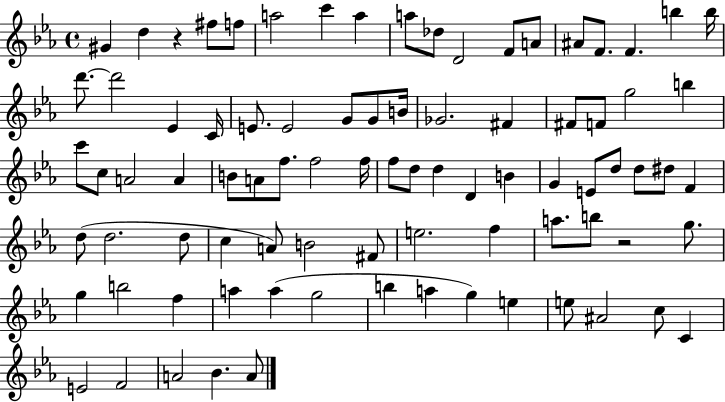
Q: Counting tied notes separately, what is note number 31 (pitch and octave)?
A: G5